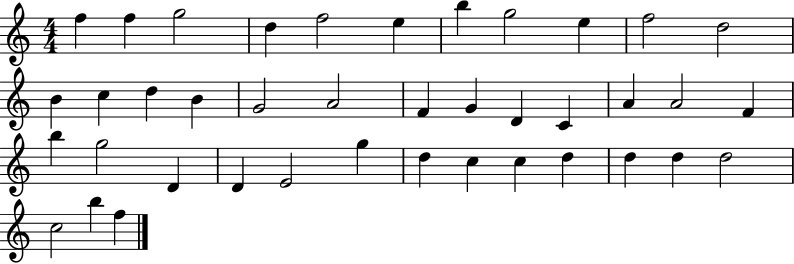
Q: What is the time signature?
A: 4/4